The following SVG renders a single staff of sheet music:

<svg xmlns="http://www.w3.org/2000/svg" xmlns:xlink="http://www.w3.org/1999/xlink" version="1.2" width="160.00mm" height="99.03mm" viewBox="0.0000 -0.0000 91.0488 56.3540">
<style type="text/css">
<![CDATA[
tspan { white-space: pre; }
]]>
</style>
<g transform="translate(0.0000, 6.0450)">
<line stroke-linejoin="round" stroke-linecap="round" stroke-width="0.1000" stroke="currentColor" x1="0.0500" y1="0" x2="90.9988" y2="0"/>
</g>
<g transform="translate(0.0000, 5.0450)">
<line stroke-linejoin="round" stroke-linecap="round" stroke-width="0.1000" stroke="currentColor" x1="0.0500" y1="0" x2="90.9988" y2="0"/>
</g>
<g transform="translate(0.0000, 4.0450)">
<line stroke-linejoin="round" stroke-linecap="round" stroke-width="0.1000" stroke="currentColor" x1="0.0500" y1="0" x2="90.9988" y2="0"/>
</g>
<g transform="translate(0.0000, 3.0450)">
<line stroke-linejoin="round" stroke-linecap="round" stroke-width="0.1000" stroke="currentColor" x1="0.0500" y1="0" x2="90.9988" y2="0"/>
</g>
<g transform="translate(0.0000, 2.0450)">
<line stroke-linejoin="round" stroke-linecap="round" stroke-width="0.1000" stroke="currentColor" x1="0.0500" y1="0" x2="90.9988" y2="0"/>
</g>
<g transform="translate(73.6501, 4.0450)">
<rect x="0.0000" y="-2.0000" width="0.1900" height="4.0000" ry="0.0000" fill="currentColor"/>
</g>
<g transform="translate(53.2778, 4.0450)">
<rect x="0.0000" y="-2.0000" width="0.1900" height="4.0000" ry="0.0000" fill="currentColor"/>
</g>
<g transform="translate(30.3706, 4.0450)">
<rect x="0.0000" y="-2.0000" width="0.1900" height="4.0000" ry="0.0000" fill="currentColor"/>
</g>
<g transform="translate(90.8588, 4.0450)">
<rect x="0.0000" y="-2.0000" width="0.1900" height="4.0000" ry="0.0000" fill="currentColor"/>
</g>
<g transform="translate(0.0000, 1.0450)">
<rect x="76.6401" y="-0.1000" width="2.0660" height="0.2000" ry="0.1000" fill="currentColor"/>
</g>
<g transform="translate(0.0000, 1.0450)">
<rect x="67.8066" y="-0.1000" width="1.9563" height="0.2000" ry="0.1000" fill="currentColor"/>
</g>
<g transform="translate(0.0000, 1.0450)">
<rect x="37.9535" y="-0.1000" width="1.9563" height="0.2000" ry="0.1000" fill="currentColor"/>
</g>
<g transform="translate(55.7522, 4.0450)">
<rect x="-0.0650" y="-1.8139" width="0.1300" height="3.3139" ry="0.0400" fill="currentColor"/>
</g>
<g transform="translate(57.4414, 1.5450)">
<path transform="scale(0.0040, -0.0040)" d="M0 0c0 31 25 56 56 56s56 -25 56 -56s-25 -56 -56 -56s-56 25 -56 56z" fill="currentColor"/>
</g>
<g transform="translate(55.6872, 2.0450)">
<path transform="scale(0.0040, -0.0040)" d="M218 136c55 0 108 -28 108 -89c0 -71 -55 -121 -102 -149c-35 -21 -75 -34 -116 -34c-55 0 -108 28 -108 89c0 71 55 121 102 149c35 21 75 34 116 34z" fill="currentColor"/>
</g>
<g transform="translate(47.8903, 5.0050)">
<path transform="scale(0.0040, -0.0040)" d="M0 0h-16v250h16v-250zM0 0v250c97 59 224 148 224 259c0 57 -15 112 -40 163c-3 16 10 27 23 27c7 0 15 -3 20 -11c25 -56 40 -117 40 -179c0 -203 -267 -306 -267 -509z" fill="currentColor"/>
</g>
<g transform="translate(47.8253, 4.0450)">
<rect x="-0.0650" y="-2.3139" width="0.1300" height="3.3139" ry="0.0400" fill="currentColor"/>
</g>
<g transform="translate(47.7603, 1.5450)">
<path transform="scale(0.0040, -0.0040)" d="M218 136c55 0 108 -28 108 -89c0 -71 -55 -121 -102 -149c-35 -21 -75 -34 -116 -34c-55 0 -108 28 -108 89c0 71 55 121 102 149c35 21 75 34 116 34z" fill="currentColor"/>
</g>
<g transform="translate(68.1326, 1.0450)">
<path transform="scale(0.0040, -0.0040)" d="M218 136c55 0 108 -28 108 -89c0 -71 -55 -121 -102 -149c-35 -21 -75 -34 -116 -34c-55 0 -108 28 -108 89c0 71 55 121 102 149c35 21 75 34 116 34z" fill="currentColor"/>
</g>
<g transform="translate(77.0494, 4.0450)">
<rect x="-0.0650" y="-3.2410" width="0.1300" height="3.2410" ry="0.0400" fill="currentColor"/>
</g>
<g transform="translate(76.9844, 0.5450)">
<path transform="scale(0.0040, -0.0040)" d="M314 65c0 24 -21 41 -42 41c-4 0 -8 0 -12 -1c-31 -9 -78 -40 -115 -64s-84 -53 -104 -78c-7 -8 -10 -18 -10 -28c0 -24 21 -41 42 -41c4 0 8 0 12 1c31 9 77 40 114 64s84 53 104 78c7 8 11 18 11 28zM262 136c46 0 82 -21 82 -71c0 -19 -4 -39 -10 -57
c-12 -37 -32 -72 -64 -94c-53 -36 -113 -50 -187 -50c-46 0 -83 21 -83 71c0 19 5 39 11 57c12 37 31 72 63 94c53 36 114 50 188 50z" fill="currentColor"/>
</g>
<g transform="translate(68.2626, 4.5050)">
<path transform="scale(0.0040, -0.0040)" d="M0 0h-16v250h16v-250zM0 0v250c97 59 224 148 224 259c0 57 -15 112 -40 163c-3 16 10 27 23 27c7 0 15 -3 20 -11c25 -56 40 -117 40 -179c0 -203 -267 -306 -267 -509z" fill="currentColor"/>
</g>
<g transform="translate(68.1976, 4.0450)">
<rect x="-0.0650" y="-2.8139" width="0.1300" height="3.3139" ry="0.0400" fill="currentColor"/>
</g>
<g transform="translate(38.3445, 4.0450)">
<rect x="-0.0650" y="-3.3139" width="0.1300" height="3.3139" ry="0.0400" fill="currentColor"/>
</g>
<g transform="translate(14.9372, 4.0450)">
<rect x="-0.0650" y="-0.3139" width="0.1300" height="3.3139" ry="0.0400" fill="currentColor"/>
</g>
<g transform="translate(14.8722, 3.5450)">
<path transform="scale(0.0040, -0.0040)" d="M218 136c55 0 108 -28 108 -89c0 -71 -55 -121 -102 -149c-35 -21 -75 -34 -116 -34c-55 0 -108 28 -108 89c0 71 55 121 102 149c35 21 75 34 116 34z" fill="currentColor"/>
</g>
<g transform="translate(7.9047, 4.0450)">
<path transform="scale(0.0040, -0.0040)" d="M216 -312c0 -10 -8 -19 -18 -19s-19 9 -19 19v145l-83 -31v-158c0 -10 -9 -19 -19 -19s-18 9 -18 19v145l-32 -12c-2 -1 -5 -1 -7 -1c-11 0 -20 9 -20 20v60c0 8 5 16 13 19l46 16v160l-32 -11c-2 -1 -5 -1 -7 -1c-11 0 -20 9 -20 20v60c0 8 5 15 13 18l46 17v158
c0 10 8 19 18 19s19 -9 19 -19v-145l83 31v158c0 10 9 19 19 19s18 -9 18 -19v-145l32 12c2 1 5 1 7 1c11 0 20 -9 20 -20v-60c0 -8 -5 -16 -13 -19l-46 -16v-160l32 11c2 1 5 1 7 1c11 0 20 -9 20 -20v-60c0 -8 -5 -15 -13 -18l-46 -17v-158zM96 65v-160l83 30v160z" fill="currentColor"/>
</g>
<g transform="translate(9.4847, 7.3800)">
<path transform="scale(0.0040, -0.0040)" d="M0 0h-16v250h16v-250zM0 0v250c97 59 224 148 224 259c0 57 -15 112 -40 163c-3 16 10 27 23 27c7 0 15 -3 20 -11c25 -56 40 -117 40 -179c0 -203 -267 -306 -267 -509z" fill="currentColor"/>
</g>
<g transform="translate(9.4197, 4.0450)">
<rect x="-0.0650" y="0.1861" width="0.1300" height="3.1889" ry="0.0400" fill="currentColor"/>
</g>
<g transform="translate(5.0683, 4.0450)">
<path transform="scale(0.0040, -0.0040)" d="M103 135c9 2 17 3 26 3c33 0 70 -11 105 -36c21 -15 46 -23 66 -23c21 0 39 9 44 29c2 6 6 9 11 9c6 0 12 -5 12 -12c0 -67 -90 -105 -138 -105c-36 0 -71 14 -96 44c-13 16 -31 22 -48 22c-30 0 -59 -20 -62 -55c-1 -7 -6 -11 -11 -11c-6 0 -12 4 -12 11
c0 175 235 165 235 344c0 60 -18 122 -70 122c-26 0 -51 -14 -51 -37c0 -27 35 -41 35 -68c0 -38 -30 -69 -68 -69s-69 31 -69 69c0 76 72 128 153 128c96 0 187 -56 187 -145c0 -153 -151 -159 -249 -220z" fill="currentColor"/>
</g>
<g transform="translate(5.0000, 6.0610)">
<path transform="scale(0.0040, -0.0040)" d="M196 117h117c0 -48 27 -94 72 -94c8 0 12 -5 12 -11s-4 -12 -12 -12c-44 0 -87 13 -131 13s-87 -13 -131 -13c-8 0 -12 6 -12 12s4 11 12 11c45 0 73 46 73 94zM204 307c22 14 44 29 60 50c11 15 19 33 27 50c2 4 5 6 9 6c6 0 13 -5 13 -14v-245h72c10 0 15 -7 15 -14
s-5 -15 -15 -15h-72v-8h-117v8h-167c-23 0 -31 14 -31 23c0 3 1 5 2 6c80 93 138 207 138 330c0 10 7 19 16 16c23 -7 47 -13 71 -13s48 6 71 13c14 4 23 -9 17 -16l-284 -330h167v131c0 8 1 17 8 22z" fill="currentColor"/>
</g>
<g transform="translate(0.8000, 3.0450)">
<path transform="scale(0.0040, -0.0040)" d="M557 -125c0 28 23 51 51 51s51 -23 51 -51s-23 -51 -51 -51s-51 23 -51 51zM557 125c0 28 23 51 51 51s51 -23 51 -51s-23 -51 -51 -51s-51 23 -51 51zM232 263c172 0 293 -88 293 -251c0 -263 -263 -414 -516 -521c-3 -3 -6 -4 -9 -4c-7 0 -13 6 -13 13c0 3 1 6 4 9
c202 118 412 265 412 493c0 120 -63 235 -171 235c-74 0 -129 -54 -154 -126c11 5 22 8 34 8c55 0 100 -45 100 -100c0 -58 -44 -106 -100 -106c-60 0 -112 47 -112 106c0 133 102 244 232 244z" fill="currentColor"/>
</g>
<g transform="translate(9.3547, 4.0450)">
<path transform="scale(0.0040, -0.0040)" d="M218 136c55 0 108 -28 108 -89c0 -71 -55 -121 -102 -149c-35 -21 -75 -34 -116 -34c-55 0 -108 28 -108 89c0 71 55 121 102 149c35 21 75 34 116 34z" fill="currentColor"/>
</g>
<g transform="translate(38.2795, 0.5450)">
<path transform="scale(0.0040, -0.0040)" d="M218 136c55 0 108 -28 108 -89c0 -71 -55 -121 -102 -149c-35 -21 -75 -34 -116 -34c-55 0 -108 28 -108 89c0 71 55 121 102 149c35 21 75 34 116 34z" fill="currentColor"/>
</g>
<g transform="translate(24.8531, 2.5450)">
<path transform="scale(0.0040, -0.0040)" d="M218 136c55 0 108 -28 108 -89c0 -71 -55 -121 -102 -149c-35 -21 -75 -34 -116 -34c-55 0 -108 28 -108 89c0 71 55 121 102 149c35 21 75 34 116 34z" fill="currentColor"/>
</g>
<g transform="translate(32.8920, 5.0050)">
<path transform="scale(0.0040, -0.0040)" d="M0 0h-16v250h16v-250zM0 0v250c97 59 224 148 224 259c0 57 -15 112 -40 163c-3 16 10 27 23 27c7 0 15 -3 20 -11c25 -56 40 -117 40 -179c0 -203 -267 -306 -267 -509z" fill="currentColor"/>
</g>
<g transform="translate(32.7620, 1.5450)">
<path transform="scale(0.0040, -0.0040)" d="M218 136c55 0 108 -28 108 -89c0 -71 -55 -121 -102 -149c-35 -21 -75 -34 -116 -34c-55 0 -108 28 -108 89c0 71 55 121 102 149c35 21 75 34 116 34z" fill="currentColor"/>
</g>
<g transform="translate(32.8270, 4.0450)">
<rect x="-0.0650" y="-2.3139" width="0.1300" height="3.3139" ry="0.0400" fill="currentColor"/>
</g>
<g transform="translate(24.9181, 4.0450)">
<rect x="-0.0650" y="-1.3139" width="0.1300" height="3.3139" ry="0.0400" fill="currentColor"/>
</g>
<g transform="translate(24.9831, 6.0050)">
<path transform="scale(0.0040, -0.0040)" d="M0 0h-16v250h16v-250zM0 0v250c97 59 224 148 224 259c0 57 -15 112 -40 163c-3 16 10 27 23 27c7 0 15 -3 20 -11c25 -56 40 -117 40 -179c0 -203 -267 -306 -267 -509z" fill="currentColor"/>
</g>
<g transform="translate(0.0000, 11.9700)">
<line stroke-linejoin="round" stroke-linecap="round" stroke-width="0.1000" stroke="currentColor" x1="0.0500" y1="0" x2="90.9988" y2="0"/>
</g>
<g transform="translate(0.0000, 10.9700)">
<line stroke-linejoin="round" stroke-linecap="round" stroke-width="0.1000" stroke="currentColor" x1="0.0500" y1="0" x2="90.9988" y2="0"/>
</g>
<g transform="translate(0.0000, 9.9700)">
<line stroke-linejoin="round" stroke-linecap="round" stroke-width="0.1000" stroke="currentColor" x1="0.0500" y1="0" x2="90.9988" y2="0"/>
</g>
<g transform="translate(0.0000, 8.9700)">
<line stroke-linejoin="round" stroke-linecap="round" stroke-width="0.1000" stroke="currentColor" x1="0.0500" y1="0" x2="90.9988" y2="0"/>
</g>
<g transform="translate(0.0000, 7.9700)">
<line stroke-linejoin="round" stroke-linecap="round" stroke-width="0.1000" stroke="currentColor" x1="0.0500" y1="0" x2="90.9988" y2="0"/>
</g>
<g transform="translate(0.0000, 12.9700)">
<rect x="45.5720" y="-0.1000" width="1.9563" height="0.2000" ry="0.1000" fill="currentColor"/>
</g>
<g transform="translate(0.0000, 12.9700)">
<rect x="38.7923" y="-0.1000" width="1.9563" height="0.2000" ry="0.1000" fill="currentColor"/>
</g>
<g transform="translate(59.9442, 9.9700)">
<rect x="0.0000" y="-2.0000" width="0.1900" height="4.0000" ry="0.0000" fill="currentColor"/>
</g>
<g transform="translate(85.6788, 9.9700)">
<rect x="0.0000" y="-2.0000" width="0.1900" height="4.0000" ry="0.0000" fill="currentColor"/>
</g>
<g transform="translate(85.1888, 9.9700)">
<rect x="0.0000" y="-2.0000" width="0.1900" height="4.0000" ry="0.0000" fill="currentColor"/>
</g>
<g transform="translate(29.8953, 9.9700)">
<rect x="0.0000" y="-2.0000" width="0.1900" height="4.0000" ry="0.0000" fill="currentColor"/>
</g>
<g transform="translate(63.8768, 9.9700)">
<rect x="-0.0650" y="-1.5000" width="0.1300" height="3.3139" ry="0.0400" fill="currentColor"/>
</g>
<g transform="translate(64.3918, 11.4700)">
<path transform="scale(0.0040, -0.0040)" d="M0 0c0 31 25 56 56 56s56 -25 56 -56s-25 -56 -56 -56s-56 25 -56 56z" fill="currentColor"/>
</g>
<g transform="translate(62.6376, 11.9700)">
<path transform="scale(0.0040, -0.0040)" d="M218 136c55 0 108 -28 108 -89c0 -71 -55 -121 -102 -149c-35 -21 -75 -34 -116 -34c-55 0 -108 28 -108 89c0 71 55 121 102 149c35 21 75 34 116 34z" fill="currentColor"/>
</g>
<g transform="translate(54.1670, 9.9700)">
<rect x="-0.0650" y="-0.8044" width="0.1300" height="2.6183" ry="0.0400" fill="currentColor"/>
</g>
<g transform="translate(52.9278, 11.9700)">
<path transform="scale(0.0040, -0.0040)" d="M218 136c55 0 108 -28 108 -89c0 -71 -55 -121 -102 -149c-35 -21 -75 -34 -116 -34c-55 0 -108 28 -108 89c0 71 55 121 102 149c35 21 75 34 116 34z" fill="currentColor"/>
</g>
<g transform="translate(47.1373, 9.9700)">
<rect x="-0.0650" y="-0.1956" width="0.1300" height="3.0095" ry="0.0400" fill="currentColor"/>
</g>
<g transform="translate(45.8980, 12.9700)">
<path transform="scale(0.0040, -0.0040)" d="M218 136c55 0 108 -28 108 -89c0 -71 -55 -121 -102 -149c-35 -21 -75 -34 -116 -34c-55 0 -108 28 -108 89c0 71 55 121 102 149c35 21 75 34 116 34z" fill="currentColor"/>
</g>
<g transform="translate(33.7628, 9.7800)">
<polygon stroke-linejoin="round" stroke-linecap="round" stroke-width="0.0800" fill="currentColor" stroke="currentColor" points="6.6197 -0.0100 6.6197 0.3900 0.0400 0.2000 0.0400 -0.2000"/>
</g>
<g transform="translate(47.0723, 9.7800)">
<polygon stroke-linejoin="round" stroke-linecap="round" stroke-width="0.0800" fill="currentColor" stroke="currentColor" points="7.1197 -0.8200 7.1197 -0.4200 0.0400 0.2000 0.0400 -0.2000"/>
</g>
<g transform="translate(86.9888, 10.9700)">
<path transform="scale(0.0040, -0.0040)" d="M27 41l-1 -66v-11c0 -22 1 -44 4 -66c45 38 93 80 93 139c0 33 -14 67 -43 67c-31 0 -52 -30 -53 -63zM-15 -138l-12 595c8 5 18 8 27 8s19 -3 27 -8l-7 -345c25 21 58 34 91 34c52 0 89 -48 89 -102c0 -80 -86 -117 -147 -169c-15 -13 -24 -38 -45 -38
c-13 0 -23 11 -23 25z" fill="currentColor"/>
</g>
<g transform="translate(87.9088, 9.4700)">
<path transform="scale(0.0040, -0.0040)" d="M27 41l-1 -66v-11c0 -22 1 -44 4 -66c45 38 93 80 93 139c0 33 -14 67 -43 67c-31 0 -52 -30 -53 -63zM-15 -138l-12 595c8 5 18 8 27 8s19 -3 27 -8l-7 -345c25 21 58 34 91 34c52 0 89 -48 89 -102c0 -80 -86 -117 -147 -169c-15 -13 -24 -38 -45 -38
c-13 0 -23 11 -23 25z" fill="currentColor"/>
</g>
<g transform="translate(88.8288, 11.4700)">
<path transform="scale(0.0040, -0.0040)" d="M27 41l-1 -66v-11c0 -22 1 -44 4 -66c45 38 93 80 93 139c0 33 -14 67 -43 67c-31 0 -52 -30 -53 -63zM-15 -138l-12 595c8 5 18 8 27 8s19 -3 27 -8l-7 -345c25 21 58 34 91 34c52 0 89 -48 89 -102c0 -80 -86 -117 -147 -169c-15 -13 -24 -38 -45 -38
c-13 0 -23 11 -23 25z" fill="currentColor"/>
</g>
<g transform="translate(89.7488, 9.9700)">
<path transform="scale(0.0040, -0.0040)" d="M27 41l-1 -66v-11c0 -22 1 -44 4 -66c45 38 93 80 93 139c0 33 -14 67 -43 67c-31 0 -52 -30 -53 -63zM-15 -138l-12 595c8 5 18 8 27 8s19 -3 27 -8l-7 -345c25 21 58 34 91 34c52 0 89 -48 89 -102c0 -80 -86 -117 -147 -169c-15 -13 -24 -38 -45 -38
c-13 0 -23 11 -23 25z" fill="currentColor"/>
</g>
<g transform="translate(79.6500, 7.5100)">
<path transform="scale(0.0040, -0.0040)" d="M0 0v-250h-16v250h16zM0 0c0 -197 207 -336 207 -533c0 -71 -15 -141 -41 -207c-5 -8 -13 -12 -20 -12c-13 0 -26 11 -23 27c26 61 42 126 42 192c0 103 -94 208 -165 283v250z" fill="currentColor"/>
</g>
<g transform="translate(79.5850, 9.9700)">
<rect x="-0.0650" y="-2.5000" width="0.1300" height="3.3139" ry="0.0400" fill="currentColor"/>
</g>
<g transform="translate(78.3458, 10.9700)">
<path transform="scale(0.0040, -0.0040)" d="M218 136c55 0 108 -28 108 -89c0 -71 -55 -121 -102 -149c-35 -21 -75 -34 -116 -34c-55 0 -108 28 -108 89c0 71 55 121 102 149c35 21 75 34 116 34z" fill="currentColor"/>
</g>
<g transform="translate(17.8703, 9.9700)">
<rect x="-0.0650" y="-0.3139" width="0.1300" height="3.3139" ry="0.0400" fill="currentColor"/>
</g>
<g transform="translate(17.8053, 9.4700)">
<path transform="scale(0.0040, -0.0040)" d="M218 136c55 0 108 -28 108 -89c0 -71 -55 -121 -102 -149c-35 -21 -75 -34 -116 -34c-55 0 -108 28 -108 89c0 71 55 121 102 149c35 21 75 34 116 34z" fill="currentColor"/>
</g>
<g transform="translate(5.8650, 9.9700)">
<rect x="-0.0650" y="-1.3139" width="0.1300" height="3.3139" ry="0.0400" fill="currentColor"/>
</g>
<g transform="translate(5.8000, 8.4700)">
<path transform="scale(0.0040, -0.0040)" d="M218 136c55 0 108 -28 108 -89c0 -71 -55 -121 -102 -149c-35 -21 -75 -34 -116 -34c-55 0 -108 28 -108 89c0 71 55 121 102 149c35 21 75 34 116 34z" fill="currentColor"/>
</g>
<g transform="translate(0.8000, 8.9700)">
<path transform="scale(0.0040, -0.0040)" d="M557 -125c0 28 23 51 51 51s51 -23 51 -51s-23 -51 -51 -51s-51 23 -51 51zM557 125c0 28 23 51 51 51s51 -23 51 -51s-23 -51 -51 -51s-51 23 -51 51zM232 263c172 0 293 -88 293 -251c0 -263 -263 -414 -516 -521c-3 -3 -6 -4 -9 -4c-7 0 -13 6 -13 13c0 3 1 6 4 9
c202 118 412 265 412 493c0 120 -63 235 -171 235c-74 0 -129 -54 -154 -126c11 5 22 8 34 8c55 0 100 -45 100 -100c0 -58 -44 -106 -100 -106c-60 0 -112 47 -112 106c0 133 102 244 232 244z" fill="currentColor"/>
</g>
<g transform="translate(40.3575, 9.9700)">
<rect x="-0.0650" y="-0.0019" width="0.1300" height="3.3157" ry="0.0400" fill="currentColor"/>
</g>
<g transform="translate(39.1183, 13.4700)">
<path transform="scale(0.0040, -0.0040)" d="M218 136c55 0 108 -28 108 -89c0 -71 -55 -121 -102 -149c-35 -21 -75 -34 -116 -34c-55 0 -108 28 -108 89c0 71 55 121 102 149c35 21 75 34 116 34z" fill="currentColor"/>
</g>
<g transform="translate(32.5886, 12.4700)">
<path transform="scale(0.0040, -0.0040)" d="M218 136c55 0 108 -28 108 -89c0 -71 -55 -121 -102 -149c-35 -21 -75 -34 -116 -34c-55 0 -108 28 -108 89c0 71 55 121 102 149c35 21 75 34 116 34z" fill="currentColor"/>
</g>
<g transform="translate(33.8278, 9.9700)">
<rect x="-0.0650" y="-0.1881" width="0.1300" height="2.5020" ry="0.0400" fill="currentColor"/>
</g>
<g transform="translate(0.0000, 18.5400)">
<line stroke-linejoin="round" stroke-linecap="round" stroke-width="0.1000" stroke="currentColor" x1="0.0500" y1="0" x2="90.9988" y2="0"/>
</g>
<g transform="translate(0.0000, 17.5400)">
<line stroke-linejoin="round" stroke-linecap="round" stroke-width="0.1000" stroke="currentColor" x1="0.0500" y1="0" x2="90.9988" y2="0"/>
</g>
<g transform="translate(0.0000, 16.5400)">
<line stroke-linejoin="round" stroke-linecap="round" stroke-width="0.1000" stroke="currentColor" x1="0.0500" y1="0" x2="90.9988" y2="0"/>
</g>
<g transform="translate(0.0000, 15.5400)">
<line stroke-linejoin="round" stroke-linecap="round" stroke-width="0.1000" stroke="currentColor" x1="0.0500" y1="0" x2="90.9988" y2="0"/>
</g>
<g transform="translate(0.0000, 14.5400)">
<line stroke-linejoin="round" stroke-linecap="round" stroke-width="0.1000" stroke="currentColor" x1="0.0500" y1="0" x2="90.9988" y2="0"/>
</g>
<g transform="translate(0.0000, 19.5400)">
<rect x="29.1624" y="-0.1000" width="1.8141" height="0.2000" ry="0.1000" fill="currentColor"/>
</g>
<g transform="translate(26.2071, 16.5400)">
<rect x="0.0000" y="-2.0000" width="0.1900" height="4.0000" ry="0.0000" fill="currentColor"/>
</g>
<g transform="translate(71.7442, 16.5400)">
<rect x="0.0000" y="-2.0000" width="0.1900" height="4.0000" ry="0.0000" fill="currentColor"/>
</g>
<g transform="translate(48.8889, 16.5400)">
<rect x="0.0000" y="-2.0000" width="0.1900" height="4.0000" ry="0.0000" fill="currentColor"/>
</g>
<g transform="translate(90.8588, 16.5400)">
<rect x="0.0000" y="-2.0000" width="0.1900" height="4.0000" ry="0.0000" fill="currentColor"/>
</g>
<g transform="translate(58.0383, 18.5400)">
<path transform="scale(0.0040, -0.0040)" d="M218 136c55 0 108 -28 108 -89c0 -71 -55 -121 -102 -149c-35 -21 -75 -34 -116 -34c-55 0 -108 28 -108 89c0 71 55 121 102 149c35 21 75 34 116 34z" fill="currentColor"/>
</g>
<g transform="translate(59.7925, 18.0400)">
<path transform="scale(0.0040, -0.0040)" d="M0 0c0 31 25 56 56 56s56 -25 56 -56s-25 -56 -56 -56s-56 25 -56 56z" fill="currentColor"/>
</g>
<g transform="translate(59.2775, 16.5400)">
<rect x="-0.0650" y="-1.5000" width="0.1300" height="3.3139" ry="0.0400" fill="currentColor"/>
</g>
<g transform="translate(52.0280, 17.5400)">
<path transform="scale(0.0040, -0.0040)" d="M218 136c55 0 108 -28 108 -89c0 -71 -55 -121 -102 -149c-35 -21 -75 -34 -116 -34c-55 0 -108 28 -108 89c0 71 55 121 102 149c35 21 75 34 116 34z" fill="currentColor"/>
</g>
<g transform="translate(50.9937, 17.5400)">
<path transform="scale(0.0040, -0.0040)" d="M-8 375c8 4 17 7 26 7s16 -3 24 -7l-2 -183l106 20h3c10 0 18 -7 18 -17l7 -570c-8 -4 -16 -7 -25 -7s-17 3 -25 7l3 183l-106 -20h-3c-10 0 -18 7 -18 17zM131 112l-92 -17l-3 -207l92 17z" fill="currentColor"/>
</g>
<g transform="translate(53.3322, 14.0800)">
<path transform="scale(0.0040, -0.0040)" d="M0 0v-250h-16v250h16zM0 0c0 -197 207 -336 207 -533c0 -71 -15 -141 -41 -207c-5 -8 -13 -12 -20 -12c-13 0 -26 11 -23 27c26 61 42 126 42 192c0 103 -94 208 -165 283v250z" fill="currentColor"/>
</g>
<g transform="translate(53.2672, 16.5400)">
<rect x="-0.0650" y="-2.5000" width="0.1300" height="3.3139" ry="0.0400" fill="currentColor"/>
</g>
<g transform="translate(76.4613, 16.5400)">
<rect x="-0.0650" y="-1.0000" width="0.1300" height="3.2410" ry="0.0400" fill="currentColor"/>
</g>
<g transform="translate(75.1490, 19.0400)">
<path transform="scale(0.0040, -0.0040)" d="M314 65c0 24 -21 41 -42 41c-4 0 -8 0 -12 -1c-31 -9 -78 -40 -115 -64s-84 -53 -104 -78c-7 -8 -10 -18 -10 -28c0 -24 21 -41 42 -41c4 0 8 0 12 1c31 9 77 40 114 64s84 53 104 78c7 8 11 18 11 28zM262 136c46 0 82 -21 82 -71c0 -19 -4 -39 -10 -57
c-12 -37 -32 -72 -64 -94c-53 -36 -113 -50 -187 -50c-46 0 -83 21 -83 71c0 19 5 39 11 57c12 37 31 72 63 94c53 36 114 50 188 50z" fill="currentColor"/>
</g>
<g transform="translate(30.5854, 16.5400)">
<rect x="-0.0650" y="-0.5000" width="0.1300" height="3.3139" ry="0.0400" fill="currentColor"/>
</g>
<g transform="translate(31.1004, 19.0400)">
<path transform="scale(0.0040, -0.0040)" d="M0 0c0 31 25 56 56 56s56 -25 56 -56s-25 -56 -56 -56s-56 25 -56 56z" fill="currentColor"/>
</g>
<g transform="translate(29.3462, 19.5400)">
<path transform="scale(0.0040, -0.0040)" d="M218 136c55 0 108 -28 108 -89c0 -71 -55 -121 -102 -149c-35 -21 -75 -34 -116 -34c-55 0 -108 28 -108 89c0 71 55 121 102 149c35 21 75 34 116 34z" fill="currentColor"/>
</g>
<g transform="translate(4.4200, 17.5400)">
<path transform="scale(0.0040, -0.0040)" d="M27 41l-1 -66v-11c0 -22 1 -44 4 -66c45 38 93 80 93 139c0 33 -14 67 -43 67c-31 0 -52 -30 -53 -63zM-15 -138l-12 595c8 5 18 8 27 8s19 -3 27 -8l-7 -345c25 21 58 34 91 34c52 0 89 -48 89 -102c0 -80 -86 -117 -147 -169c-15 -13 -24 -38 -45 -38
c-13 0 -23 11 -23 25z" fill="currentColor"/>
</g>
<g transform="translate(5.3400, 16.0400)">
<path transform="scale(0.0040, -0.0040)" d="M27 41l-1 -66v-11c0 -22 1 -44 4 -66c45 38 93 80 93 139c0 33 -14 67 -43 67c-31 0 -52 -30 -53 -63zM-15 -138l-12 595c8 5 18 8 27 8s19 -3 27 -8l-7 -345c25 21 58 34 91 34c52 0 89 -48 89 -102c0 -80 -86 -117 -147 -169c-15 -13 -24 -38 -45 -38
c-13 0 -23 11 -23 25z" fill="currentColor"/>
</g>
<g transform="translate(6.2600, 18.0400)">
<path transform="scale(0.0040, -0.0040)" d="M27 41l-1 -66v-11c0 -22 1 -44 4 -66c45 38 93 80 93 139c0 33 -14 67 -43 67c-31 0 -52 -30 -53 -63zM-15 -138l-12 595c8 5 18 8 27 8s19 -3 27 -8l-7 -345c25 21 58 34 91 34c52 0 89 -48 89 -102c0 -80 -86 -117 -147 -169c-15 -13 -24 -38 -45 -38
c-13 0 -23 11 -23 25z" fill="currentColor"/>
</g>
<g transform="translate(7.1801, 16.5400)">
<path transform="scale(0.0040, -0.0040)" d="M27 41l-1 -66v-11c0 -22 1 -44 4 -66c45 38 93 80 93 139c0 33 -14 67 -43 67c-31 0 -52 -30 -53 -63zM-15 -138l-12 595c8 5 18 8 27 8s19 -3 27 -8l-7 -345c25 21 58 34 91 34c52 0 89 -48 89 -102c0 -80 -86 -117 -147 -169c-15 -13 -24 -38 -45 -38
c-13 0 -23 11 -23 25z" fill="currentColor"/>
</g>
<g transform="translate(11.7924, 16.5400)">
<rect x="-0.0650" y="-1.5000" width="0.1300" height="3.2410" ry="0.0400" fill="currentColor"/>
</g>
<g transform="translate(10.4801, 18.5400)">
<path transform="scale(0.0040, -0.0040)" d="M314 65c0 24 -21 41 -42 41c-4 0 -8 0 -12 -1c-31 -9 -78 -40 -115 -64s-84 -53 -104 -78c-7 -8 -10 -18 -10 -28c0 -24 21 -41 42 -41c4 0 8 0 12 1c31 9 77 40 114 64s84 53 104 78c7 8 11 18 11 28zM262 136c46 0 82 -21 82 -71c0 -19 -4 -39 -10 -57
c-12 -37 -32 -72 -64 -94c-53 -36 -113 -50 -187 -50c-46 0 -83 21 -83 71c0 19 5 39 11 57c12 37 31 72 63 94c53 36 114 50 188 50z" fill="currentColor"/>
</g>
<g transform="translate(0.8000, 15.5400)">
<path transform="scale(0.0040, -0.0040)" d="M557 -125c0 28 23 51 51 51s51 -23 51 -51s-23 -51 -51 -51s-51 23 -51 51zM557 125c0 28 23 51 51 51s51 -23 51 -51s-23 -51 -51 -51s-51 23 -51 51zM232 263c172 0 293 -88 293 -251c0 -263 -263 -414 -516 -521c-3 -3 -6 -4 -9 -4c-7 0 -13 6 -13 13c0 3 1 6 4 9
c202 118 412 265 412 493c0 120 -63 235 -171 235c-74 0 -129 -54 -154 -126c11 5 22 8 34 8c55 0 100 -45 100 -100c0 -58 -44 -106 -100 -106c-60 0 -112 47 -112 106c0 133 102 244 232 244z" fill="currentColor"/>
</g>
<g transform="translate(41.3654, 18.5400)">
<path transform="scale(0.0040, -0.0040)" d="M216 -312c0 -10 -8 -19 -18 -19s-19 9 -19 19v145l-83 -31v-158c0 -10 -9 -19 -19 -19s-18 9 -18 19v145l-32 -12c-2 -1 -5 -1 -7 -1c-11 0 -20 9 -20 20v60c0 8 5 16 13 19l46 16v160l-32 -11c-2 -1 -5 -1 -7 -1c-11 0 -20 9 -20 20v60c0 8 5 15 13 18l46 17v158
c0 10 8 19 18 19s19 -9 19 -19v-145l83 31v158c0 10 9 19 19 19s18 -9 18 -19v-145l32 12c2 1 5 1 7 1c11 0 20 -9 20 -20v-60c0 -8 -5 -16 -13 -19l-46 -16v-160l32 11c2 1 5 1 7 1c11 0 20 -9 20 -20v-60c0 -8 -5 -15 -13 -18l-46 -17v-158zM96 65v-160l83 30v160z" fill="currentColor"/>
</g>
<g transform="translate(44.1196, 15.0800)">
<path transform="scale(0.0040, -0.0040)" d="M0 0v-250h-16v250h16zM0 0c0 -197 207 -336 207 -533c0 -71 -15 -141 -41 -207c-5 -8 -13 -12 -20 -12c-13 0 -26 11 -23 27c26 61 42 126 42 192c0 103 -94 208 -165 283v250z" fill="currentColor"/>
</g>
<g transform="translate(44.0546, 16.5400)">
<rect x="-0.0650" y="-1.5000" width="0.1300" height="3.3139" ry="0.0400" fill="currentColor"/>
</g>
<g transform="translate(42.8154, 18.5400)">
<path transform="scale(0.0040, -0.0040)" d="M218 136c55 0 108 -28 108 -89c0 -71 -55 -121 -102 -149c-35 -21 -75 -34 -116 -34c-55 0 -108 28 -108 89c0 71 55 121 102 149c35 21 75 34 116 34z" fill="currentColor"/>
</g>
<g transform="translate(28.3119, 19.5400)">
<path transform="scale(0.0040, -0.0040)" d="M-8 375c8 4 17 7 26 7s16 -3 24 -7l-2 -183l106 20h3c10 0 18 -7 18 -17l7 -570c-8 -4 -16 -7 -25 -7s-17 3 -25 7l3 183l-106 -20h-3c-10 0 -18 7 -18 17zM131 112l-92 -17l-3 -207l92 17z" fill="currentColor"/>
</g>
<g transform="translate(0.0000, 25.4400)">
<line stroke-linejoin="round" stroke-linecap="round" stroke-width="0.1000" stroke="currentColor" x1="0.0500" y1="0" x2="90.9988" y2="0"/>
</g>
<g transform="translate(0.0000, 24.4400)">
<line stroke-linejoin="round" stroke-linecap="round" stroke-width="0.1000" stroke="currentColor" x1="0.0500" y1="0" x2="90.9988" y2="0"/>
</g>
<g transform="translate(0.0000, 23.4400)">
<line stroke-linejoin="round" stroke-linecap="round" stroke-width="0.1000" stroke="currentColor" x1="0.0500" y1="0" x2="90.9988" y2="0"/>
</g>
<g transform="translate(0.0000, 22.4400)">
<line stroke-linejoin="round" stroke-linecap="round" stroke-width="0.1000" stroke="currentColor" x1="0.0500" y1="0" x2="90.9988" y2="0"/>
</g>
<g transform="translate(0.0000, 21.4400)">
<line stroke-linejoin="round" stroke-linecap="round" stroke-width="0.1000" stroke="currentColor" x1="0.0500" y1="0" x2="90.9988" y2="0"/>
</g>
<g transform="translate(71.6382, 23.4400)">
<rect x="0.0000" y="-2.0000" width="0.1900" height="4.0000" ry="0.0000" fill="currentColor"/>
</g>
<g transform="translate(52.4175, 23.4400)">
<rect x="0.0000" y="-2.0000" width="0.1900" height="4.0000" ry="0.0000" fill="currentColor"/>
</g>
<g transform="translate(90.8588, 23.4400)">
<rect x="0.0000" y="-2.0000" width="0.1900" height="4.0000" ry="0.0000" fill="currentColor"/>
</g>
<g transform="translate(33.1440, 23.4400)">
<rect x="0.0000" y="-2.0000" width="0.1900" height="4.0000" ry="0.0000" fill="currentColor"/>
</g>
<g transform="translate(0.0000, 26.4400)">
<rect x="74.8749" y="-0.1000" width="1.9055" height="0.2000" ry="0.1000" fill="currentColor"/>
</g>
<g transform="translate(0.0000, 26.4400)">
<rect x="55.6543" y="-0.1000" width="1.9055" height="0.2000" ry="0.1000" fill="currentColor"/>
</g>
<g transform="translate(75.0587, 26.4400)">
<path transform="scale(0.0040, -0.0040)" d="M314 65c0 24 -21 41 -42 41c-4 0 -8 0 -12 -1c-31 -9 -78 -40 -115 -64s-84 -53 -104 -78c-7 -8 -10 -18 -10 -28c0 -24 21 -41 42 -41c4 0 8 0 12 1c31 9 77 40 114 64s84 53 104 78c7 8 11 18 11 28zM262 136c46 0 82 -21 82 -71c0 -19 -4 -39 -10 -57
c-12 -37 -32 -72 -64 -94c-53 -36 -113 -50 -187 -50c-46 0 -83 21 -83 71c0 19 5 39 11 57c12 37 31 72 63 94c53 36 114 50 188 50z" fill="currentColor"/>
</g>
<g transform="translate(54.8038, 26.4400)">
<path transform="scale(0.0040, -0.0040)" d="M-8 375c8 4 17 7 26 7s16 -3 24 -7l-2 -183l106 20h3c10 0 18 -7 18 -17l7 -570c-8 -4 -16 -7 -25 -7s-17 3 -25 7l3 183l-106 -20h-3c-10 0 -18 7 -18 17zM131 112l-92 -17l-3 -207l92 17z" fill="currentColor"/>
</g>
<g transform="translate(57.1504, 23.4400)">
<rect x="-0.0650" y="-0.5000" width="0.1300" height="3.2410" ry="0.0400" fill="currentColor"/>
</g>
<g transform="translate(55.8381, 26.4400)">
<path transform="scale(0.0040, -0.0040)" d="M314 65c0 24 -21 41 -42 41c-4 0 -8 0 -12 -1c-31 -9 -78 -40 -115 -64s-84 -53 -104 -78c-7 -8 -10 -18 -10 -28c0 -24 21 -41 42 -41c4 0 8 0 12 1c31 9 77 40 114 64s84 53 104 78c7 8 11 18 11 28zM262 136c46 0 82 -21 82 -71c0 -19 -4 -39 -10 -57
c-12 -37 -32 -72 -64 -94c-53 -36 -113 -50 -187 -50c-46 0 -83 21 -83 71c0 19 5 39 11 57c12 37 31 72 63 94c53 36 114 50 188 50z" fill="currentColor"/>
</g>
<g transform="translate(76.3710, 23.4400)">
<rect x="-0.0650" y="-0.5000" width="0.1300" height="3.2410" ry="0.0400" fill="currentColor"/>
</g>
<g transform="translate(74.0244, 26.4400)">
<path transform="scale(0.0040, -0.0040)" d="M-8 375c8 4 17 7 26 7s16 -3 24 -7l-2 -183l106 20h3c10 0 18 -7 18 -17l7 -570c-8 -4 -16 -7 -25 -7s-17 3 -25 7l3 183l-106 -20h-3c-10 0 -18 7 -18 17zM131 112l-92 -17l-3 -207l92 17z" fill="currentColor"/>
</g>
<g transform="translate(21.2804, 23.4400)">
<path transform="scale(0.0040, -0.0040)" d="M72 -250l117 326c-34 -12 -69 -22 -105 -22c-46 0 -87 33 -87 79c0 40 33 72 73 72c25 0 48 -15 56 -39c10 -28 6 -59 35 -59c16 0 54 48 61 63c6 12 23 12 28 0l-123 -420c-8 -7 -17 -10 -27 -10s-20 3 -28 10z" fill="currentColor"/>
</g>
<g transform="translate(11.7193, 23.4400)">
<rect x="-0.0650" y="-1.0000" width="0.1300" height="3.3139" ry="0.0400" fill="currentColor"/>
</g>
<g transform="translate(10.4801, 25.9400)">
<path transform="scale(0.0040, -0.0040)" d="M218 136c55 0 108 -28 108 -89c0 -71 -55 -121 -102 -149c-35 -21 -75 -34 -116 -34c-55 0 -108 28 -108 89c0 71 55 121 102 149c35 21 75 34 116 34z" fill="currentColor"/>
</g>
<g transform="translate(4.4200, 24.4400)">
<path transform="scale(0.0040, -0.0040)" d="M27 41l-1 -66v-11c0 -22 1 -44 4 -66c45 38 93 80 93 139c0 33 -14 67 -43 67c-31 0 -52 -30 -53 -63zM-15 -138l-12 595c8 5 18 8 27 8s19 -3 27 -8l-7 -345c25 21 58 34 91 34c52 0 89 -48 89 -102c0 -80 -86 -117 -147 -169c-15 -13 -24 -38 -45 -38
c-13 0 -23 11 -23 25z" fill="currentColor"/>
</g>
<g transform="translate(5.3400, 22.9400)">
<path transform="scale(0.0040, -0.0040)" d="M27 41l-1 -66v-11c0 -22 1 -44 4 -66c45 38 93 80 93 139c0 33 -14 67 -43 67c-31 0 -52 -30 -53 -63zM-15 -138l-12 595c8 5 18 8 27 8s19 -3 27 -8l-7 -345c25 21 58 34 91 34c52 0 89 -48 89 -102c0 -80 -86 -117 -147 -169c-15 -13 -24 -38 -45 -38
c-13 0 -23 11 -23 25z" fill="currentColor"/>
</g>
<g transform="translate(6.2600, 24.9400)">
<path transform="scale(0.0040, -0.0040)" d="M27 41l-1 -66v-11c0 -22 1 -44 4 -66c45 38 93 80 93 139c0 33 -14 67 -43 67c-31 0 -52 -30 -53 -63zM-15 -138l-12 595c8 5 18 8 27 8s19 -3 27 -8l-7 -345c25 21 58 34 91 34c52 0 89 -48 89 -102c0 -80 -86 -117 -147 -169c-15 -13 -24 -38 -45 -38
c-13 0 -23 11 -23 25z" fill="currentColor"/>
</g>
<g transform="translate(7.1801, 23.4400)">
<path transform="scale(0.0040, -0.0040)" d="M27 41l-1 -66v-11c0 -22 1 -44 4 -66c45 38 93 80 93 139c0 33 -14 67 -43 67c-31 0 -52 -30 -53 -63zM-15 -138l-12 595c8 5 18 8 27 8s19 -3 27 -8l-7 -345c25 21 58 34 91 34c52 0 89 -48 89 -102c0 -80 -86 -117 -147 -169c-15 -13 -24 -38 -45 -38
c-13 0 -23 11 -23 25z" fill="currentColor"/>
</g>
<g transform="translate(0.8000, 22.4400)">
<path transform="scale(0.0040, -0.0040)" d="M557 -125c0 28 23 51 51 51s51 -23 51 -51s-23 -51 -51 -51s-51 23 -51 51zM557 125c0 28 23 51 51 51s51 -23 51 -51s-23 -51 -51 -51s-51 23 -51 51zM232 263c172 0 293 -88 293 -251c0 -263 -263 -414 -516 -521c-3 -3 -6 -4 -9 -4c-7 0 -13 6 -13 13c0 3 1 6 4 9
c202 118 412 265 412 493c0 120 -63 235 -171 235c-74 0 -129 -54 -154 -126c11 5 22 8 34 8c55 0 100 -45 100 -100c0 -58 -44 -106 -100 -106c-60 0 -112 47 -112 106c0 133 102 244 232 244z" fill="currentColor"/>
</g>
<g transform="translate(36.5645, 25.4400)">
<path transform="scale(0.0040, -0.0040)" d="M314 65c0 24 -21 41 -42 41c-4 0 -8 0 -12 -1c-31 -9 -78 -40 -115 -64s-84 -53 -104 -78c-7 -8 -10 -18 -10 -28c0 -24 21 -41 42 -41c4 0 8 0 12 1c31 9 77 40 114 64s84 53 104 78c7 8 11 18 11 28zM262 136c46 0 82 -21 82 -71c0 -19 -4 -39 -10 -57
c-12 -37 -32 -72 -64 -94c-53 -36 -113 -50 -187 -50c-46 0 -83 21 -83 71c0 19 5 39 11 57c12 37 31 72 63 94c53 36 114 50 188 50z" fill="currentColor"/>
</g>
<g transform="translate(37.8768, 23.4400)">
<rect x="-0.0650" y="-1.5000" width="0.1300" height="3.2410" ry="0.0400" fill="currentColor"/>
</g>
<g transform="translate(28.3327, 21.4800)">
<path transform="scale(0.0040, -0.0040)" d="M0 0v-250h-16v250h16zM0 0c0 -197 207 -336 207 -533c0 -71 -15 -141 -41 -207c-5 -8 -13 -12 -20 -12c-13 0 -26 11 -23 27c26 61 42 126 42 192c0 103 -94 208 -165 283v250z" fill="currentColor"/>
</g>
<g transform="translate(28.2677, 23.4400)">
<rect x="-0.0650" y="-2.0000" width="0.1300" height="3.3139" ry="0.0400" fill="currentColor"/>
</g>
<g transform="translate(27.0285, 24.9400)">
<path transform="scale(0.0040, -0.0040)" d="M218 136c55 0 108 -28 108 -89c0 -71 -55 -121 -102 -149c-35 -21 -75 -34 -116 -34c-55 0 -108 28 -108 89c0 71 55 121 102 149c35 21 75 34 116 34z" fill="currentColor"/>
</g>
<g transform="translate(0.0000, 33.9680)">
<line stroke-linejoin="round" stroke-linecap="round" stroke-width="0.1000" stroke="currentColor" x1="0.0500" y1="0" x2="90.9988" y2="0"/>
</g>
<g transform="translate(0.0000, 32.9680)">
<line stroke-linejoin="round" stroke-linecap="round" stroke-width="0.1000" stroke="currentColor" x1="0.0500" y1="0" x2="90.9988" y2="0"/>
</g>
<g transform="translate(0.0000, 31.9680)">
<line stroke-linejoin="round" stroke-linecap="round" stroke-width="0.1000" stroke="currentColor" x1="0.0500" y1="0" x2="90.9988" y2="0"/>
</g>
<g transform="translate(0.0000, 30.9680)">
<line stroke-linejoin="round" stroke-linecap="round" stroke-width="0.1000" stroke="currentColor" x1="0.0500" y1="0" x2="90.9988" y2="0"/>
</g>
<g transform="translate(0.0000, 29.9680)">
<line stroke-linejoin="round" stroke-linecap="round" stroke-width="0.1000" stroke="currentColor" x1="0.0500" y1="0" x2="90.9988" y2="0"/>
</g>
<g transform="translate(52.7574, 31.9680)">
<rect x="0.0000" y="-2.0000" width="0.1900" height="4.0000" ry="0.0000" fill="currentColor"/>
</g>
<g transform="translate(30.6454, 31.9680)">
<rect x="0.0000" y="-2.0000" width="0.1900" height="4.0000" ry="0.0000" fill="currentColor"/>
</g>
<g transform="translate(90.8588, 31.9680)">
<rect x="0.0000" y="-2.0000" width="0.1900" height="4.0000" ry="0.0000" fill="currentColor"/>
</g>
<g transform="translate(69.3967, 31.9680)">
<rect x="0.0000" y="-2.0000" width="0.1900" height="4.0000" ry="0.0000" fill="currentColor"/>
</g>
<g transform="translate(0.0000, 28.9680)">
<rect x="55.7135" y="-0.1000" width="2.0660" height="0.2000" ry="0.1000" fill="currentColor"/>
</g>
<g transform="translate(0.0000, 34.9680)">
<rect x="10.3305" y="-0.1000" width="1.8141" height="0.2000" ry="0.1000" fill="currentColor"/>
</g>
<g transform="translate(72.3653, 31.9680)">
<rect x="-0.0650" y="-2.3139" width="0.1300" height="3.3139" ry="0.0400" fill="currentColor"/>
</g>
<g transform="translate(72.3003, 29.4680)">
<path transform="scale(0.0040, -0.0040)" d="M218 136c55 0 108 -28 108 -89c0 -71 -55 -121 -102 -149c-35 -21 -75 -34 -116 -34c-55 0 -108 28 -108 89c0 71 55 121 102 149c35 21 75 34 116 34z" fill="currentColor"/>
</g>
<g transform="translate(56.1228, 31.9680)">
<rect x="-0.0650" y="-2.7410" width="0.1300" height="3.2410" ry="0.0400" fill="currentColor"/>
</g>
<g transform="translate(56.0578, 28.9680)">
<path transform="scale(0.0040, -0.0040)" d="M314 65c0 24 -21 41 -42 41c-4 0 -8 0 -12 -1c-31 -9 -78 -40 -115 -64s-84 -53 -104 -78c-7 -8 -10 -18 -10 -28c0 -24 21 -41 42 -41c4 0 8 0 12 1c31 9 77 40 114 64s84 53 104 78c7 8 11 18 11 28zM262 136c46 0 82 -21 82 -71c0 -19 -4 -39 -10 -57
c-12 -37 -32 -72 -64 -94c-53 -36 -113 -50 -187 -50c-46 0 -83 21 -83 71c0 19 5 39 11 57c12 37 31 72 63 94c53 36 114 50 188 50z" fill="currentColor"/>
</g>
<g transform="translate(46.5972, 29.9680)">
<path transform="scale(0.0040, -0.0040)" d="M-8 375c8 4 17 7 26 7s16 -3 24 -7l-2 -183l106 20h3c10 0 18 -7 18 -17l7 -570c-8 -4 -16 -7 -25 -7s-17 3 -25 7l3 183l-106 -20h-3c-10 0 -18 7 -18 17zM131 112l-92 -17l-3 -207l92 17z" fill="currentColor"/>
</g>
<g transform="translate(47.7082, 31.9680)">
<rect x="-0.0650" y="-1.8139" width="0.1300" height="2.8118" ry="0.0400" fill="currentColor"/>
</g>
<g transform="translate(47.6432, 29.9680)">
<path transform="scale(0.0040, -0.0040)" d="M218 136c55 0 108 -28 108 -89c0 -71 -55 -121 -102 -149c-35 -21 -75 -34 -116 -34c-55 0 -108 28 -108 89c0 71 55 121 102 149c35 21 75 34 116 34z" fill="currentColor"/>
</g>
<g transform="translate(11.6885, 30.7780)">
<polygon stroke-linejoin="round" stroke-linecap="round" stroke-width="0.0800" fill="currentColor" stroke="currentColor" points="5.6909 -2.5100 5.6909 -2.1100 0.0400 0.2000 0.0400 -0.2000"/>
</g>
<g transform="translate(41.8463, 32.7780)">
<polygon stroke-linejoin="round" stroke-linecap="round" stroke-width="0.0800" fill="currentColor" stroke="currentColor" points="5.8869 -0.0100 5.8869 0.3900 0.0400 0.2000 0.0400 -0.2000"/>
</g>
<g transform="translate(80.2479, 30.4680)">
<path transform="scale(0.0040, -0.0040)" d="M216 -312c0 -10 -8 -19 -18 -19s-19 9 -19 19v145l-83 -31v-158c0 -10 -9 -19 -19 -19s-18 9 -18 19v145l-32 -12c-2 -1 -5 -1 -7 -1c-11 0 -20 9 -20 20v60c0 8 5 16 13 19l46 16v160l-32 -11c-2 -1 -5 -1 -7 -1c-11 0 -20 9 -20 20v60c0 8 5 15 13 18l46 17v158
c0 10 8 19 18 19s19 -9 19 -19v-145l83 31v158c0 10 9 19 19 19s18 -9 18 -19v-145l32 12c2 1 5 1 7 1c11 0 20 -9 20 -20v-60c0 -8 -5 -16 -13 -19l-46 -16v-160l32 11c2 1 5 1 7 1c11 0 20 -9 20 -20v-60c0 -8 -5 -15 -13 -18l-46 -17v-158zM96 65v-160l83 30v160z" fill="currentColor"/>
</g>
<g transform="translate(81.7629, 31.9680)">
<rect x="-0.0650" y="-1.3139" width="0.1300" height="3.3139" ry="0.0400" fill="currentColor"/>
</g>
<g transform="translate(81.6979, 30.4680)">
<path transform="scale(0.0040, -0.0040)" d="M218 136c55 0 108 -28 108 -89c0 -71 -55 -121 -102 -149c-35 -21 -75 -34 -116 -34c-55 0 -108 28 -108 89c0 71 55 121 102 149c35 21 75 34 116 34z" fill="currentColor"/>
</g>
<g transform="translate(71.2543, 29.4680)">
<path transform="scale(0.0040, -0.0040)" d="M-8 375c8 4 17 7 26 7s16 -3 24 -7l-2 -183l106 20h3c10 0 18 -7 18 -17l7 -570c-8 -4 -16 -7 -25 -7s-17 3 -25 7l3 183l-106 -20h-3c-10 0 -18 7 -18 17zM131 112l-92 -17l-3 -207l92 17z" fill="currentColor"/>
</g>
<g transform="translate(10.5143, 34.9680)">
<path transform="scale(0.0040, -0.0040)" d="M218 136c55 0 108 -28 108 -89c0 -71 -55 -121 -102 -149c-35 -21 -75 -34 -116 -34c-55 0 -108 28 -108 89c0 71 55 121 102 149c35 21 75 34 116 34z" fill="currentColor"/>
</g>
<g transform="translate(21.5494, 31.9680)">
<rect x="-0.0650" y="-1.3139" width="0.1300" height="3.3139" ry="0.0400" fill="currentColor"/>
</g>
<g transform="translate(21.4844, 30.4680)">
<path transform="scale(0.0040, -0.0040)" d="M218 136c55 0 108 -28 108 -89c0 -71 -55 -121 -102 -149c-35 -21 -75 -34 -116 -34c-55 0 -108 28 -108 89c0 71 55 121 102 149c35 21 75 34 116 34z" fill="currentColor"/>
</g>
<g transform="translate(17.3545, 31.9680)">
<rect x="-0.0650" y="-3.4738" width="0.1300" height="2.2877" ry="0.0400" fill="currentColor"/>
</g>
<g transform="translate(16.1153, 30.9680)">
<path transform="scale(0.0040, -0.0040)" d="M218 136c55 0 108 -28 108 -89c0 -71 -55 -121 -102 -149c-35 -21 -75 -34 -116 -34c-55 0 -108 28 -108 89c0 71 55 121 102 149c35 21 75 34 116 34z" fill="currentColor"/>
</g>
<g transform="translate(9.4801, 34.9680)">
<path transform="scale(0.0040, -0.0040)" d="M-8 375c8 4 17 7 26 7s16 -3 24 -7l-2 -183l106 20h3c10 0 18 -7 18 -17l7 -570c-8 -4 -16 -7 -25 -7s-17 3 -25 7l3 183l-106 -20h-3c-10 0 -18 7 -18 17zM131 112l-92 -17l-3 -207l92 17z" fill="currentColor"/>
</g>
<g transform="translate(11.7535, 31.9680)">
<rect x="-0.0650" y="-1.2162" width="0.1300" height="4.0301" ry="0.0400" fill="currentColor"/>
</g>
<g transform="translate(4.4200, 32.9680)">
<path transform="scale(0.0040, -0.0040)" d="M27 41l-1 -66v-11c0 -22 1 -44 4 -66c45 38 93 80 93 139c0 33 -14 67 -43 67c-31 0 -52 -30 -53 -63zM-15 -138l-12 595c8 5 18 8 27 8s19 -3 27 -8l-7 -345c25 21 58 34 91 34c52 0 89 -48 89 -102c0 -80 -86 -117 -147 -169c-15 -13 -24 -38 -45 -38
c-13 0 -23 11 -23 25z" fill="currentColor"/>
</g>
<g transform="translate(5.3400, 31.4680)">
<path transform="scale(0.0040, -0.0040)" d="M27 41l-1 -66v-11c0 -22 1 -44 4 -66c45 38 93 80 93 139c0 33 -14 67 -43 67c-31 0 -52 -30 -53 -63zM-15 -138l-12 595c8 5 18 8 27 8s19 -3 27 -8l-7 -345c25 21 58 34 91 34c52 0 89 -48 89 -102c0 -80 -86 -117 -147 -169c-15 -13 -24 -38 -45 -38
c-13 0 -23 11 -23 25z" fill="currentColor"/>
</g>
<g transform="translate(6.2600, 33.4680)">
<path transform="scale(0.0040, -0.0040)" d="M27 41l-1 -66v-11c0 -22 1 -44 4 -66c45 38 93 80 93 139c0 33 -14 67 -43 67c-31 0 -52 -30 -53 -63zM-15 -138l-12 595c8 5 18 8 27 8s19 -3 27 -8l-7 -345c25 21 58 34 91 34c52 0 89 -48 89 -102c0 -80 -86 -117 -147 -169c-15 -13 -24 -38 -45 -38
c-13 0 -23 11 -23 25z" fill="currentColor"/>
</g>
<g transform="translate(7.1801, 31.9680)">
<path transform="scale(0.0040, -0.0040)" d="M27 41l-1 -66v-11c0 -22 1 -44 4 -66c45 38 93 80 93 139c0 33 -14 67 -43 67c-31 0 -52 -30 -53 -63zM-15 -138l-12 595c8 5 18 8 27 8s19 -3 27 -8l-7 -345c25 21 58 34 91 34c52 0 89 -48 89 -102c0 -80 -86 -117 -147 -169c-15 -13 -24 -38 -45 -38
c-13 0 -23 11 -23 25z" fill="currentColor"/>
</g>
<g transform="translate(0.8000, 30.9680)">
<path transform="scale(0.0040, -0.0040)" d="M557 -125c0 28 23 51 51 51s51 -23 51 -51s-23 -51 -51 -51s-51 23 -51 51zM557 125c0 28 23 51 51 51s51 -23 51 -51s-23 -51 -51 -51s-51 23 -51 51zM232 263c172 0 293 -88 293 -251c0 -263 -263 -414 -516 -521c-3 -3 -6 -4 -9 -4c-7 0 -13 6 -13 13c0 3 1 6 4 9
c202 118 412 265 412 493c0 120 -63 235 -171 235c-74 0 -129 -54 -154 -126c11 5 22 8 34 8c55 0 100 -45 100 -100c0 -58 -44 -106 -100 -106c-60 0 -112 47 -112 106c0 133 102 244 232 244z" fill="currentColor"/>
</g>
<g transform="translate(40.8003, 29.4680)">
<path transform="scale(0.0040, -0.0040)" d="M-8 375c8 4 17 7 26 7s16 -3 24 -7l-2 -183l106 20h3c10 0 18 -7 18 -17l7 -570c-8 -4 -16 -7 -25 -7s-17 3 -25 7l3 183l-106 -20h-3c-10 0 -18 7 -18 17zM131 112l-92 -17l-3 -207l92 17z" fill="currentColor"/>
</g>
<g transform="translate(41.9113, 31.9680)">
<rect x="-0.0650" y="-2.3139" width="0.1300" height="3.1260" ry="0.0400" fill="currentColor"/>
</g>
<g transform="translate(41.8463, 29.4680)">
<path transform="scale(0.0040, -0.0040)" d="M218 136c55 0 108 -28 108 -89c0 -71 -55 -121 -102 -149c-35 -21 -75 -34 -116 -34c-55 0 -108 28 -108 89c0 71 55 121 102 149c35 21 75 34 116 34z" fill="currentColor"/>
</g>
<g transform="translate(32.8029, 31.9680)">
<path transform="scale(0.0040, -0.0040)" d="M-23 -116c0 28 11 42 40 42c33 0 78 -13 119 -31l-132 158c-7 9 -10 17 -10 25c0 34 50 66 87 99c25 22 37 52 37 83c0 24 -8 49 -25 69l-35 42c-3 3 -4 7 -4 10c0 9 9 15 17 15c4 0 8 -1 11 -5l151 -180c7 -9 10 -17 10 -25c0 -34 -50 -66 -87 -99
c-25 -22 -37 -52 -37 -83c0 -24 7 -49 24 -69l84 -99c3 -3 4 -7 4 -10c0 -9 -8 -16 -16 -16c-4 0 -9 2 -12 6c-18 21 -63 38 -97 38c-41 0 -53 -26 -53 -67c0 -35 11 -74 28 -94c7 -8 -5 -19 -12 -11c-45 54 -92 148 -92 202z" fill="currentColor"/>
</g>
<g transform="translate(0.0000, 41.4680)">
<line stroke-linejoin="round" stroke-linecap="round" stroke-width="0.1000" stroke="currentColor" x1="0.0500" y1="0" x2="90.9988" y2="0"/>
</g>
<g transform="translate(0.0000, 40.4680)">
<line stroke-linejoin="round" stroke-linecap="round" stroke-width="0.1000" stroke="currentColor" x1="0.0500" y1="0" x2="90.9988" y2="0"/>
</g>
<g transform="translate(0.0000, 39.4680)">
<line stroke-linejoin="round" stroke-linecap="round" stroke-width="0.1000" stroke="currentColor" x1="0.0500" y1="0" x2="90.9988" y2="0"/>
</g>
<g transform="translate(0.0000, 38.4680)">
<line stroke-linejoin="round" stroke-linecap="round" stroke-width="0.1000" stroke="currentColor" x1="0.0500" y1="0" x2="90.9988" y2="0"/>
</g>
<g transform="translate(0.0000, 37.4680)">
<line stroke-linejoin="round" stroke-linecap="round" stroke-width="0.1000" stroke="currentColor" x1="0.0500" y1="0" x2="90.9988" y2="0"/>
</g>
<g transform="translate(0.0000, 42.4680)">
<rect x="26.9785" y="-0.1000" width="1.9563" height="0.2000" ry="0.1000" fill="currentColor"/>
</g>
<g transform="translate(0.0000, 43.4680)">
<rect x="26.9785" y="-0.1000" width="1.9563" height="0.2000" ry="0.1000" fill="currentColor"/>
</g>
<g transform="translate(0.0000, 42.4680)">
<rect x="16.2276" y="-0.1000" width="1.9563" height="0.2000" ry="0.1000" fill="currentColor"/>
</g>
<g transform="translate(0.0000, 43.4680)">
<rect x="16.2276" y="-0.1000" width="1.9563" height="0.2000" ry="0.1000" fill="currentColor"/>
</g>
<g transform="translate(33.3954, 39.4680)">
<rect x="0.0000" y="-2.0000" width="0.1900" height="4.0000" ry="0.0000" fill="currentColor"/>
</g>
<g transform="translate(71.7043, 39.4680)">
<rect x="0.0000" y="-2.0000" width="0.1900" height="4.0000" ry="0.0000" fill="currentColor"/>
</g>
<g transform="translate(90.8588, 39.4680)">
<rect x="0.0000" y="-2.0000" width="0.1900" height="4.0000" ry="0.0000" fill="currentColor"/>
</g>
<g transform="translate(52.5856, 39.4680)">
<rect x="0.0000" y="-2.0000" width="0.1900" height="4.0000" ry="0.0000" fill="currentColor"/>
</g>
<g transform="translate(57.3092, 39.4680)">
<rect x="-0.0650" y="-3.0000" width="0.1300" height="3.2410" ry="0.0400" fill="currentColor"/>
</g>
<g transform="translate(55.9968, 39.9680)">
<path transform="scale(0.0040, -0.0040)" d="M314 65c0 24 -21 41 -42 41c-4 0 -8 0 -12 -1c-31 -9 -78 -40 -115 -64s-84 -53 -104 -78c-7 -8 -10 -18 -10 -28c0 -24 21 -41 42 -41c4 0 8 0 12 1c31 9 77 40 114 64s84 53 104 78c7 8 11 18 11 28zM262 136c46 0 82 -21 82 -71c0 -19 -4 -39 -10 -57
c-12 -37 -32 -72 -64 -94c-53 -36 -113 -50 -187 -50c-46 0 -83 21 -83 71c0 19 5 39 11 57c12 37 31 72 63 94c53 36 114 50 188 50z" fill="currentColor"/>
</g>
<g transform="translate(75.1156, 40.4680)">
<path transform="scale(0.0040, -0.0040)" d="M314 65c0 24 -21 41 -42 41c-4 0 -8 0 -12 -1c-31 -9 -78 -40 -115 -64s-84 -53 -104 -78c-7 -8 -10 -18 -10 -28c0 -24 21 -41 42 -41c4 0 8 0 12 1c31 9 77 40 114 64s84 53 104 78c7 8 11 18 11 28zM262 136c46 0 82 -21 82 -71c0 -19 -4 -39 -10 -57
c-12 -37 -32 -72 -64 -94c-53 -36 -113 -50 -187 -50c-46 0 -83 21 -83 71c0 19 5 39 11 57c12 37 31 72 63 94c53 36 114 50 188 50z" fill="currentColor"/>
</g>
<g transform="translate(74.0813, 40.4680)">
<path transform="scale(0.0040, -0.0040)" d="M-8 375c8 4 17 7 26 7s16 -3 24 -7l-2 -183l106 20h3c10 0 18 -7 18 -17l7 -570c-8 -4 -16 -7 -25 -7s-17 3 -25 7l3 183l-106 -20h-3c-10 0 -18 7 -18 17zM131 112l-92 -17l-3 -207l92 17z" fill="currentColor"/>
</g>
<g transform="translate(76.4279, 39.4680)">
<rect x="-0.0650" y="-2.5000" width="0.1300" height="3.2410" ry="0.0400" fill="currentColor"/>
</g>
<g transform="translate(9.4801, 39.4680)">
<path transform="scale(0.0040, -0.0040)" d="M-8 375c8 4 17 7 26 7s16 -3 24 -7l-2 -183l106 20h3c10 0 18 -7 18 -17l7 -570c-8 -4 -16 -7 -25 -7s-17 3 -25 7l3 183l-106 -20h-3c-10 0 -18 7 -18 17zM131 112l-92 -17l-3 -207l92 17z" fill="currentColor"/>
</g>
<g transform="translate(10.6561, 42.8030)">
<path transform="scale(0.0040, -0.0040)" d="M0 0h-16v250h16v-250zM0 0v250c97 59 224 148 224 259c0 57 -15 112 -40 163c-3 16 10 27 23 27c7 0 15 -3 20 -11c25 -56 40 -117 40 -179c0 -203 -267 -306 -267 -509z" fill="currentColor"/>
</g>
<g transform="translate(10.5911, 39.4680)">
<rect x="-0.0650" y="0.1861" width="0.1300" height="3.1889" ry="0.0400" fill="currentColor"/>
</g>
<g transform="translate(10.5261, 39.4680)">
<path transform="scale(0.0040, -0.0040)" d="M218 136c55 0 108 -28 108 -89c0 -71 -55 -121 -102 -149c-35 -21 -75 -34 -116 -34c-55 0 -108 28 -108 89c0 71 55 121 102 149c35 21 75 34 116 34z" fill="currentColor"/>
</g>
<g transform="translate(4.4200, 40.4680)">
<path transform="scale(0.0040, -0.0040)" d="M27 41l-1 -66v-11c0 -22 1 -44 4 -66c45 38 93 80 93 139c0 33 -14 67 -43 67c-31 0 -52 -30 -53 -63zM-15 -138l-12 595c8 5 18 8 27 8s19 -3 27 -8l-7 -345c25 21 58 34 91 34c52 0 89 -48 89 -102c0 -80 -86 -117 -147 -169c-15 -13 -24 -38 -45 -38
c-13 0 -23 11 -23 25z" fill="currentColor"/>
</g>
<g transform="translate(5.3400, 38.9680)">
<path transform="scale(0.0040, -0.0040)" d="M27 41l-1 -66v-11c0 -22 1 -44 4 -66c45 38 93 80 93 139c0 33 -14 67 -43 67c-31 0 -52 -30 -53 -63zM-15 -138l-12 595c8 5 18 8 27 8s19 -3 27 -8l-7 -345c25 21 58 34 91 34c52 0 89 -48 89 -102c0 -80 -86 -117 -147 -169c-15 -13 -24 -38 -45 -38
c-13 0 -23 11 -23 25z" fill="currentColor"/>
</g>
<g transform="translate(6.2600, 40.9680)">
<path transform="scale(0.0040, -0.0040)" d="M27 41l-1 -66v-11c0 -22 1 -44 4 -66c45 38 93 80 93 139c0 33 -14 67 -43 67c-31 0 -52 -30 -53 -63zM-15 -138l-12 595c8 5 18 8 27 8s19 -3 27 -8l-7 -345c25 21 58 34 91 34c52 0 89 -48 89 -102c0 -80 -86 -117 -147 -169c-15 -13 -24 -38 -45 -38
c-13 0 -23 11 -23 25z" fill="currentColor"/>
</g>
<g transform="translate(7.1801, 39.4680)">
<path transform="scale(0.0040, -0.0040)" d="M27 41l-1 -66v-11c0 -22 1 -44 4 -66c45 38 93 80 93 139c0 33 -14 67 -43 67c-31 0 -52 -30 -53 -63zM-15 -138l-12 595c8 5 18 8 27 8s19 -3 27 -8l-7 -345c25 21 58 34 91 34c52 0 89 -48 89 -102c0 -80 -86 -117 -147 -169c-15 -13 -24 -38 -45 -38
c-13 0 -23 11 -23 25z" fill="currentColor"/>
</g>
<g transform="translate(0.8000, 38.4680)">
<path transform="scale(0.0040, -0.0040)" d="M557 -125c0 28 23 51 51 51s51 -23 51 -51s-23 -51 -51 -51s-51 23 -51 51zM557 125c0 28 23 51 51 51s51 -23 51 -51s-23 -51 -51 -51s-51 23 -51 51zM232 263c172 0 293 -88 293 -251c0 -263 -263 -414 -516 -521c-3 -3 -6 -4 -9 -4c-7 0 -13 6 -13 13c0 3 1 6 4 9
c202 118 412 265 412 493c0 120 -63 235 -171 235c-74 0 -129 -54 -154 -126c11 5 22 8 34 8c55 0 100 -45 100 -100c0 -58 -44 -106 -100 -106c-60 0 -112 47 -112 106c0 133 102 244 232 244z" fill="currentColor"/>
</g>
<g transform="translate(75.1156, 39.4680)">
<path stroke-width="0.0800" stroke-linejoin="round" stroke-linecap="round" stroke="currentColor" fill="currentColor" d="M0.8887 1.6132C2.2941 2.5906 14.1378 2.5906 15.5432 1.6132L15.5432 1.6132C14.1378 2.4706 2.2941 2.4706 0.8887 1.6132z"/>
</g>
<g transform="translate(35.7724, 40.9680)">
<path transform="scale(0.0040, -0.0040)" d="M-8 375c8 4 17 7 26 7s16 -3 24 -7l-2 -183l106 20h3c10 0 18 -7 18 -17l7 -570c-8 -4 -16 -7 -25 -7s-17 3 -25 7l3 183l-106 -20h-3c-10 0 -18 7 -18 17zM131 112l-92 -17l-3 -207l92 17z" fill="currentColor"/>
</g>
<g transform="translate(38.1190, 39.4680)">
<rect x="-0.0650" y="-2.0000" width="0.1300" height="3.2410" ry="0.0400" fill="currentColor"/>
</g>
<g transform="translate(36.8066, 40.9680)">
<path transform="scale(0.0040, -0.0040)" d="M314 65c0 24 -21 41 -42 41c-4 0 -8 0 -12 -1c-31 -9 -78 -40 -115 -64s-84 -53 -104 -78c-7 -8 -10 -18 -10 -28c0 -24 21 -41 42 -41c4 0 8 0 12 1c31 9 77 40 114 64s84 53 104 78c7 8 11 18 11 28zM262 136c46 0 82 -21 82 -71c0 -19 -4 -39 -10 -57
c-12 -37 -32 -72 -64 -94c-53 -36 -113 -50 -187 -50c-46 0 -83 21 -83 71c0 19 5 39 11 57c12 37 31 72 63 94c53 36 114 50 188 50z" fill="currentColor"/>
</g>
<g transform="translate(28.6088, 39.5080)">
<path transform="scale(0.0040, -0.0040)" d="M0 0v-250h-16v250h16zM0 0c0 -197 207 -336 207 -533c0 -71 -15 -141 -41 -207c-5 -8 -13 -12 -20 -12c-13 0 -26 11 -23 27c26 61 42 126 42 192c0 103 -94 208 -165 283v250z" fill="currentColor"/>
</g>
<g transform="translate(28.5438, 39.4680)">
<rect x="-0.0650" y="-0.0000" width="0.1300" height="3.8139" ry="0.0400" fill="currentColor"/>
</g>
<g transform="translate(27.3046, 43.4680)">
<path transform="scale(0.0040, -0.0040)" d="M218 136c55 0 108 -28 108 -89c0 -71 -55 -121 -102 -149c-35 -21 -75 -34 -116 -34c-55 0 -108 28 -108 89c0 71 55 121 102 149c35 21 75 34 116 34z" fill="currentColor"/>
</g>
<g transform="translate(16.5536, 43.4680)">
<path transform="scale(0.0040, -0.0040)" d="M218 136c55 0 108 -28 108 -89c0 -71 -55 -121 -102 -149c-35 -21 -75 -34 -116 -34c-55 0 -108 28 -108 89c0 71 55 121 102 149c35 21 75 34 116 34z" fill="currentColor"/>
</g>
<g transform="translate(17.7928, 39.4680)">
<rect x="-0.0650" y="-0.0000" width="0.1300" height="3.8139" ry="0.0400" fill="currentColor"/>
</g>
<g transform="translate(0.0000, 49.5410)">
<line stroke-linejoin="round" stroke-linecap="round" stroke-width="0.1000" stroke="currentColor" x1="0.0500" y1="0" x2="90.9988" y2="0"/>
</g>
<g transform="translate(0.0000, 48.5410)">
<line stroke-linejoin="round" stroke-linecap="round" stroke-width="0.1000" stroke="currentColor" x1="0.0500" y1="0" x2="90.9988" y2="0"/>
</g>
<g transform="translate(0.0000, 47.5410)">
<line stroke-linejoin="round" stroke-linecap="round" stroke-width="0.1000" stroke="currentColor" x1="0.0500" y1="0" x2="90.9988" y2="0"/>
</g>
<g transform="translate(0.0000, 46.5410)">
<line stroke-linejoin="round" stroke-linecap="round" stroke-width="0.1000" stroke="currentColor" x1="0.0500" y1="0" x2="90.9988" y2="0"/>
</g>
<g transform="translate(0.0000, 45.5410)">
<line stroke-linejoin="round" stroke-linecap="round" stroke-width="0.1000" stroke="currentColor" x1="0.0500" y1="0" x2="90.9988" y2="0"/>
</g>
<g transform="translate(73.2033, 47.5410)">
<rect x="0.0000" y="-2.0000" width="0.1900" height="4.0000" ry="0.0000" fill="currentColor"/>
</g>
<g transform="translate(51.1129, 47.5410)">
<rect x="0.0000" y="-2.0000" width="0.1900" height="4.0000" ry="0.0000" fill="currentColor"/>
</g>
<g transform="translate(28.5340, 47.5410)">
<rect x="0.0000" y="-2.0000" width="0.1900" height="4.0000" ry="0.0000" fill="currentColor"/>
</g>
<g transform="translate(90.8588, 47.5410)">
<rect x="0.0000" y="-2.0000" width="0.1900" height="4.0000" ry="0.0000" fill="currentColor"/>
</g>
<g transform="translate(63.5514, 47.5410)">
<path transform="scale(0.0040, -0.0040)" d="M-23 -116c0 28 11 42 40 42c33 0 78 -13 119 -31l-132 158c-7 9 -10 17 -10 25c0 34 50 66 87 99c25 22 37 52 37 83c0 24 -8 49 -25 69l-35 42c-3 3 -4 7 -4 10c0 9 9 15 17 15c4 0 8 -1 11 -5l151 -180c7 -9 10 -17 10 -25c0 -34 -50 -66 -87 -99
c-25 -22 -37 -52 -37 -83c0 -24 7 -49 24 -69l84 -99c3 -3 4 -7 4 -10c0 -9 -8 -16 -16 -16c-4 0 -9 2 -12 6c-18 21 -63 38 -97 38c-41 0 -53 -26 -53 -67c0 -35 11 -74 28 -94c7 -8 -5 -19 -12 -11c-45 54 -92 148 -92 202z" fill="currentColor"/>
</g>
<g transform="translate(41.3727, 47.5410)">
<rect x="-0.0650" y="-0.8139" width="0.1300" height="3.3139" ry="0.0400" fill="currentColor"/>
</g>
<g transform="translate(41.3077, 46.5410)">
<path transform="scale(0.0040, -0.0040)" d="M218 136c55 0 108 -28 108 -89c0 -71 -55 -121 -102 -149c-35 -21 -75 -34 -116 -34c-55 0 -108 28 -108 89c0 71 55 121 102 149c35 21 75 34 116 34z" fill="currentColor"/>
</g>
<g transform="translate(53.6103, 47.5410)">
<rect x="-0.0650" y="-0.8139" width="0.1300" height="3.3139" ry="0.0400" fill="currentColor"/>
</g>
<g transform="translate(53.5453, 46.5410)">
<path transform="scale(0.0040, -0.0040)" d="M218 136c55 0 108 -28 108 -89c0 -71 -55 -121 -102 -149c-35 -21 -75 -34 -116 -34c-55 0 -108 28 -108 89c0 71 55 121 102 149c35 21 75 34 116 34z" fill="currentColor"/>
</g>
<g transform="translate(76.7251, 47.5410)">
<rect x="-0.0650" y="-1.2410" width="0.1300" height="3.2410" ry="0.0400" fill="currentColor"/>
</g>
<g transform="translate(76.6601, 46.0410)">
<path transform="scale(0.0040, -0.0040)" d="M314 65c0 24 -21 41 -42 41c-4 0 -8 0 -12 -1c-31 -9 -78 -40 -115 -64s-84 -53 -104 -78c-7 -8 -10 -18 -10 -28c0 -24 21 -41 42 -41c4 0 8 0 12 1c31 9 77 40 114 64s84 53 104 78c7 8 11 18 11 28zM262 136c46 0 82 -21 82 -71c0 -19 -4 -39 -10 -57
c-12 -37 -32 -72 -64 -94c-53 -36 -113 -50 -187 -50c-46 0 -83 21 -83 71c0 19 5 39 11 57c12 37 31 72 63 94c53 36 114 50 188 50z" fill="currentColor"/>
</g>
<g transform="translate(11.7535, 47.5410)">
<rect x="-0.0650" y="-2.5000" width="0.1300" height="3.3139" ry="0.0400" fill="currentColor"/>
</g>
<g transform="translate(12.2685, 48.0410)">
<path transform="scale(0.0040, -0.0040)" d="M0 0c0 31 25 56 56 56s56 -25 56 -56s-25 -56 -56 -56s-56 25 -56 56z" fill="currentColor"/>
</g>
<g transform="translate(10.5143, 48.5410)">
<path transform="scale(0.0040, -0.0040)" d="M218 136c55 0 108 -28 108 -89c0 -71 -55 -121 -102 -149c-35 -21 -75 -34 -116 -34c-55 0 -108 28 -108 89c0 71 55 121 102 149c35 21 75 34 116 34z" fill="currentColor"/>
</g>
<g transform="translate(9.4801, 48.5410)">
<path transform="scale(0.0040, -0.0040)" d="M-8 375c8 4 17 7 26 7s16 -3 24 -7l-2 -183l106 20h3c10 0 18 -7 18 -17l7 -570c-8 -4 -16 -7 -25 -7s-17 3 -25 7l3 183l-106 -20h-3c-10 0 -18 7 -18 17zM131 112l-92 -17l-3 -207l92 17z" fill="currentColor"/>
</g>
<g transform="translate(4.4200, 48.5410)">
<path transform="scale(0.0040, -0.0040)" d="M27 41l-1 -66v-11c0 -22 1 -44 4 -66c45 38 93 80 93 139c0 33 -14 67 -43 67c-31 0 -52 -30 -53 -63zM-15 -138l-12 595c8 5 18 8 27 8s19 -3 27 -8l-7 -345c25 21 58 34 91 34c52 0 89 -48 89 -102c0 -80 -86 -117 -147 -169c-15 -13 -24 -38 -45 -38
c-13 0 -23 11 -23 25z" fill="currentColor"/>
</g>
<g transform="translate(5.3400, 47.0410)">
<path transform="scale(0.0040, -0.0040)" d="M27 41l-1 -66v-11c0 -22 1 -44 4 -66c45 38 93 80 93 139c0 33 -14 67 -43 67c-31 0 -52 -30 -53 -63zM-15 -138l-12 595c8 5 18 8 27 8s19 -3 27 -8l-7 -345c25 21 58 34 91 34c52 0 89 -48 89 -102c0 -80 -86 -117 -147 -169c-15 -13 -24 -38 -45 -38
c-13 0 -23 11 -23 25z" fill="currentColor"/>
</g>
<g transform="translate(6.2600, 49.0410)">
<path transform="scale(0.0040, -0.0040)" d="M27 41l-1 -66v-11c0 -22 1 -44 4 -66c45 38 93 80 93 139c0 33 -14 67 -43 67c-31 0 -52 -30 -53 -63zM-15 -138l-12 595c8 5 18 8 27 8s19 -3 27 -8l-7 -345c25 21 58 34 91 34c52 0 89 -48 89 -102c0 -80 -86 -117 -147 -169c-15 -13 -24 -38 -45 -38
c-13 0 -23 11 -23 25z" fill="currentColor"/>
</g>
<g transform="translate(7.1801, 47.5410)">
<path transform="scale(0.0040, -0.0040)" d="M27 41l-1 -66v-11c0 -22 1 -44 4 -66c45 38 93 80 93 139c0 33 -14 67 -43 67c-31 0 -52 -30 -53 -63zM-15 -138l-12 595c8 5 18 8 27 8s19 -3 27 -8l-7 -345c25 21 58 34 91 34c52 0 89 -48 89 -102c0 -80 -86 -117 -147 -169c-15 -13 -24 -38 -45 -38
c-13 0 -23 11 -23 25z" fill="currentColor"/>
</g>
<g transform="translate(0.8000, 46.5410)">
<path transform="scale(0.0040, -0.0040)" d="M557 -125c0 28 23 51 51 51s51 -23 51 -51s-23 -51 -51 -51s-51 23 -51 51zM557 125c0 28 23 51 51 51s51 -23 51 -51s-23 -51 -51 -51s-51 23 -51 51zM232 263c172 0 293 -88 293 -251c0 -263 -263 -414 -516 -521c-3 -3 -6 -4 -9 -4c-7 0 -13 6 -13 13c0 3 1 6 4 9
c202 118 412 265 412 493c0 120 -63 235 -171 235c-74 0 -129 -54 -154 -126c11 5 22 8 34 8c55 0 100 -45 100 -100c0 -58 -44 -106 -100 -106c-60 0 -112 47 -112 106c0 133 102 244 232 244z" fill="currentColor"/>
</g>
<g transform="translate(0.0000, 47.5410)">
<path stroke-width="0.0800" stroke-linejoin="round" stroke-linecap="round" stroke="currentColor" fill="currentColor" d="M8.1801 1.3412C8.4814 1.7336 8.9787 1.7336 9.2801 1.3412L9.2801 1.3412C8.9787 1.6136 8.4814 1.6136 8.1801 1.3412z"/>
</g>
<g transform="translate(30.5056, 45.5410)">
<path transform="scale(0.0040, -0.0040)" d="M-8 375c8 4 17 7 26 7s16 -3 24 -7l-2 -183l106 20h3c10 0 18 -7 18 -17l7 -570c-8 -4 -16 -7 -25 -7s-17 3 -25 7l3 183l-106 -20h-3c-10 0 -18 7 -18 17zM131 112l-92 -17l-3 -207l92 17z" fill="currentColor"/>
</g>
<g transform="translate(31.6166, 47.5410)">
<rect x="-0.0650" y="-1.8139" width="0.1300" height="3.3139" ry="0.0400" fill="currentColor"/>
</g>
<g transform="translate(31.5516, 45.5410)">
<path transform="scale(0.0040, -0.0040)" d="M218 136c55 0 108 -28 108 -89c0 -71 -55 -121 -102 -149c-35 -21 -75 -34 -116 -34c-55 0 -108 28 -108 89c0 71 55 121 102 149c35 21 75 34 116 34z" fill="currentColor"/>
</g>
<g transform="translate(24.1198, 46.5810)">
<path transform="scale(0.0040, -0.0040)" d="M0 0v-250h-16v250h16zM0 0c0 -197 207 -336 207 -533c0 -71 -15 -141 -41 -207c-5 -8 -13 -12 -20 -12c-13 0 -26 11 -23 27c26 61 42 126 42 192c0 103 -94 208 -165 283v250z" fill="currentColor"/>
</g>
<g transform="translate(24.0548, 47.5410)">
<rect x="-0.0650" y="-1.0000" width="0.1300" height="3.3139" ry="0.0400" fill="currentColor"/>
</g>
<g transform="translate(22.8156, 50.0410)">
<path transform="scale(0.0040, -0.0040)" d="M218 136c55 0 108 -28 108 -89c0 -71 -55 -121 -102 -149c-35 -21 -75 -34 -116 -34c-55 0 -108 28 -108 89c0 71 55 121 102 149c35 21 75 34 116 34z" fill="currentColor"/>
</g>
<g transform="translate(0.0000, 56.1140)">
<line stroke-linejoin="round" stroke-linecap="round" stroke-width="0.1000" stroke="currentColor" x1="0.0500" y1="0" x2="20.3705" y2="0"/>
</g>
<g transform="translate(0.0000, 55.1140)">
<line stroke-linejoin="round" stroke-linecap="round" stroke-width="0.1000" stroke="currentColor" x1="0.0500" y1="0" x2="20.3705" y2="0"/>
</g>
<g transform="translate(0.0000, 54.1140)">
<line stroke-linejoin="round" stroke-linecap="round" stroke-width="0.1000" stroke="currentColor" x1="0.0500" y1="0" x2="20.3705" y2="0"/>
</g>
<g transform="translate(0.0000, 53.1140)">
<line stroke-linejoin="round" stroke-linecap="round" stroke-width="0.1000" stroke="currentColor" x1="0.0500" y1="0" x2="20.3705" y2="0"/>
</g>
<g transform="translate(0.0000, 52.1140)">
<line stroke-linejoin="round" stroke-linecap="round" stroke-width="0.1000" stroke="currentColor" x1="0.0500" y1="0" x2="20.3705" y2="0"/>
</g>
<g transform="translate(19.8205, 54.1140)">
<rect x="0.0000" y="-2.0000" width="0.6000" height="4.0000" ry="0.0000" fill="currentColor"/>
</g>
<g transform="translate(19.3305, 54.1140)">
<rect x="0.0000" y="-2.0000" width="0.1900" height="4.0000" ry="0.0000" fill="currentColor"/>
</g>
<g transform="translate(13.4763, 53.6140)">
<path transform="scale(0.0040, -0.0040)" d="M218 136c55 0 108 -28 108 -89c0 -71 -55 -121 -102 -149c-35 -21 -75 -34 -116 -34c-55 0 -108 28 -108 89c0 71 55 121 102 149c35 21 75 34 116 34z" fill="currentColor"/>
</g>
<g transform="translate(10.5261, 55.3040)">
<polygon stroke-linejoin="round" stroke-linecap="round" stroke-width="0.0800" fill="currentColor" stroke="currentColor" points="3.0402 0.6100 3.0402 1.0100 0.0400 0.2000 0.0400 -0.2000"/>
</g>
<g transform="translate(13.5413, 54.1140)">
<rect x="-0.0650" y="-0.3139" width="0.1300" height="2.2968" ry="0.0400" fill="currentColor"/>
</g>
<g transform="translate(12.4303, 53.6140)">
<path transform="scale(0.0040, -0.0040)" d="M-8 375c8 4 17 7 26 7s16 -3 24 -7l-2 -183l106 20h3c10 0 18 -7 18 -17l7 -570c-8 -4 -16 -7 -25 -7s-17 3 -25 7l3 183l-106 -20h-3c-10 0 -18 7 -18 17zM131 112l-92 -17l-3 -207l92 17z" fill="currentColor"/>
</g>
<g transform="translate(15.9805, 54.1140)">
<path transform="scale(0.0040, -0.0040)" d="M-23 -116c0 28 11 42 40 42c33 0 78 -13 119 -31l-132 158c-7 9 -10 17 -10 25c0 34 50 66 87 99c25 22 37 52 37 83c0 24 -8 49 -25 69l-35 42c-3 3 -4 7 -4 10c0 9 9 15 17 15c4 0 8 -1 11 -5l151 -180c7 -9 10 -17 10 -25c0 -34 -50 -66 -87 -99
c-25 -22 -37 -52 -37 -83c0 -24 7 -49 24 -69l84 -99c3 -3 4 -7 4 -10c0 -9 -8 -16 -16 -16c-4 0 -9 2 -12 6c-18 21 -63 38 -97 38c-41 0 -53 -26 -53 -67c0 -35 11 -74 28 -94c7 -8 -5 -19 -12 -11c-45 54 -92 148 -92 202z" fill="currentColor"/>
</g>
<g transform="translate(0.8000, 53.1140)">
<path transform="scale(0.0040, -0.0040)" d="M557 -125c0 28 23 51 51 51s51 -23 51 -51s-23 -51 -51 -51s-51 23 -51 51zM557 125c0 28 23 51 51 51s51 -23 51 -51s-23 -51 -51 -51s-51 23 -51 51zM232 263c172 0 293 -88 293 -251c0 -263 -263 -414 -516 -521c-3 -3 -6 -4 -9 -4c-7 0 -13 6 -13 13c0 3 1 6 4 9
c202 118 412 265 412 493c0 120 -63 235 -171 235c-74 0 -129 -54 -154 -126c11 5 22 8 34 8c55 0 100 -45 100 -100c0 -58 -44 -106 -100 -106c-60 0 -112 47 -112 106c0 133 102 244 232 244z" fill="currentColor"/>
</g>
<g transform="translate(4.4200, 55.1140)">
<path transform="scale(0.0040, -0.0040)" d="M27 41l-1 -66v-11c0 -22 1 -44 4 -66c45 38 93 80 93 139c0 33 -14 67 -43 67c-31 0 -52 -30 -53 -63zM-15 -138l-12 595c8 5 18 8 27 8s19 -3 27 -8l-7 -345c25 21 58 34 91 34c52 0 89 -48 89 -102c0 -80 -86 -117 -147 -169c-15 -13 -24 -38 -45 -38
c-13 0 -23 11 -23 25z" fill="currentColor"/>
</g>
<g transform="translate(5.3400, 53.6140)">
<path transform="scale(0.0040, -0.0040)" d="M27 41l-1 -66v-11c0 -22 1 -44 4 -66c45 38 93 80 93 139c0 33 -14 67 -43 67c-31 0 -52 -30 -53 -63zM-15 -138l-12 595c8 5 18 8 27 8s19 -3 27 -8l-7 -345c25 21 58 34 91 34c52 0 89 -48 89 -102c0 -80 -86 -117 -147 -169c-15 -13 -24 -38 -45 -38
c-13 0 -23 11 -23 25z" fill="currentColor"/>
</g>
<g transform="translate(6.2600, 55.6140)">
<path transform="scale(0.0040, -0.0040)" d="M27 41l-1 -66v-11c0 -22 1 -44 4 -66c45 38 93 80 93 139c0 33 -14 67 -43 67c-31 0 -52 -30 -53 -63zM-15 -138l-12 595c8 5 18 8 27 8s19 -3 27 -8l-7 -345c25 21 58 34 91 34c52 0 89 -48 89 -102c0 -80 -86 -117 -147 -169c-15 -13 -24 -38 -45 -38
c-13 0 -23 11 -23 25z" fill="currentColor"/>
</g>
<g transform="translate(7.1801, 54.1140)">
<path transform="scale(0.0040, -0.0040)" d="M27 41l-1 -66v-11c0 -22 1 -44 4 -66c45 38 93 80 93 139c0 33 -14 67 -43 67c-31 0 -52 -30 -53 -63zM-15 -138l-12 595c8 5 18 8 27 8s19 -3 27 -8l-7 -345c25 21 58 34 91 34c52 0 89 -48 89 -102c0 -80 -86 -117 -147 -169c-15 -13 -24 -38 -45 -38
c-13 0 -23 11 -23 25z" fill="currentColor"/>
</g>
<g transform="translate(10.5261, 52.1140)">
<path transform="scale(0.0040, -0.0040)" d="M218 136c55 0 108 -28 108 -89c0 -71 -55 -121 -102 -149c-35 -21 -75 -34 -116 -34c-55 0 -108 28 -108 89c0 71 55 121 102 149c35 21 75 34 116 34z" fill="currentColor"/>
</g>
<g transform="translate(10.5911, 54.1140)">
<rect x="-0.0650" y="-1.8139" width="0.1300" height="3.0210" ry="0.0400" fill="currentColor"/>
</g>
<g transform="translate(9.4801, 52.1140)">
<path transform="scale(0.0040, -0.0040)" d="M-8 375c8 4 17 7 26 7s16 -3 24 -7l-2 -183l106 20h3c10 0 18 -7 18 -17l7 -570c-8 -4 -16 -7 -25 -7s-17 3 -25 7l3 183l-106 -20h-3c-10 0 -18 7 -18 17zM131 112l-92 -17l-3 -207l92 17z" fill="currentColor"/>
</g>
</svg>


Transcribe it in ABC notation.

X:1
T:
M:2/4
L:1/8
K:C clef=bass
^D, E,2 G, | B, D2 B, | A,3 C | D4 |
G,2 E,2 | F,, D,, E,, G,, | G,,3 B,, ||
K:Ab clef=bass
G,,4 | =E,,3 ^G,, | =B,, G,,3 | F,,4 |
F,,2 z A,, | G,,4 | =E,,4 | =E,,4 |
=E,, F, G,2 | z2 =B, =A, | C4 | =B,2 ^G,2 |
=D, C,,2 C,, | =A,,4 | C,4 | =B,,4- |
=B,,3 F,, | =A,2 F,2 | F,2 z2 | G,4 |
=A, =E, z2 |]